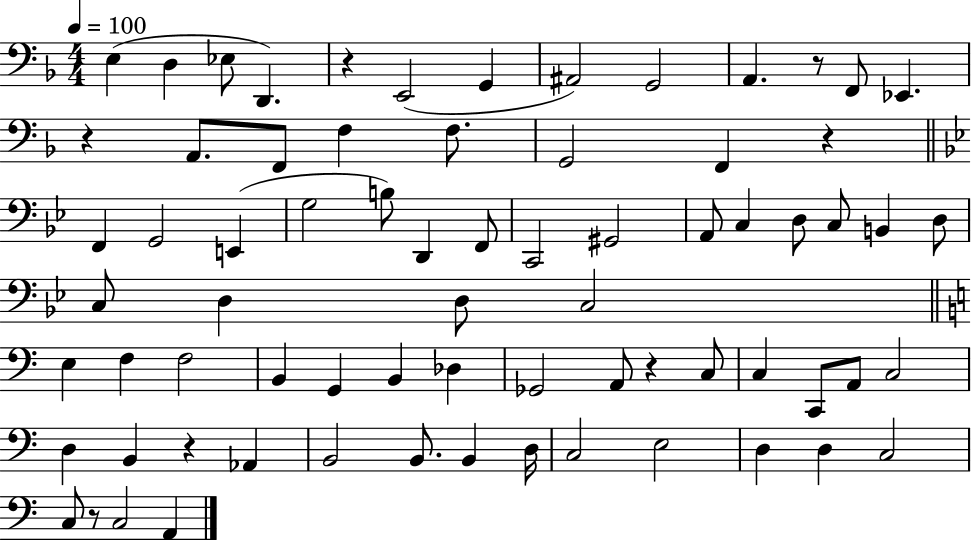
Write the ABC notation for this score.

X:1
T:
M:4/4
L:1/8
Q:1/4=100
K:F clef=bass
(E,2 D,2 _E, D,,3) | z2 (E,,4 G,,2 | ^A,,4) G,,4 | A,,3 z F,, _E,,3 |
z2 A,,3/2 F,, F,2 F,3/2 | G,,4 F,,2 z2 ||
K:Bb clef=bass
F,,2 G,,4 (=E,,2 | G,4 =B,) D,,2 F,, | C,,4 ^G,,4 | A,, C,2 D, C, =B,,2 D, |
C, D,2 D, C,4 ||
K:C clef=bass
E,2 F,2 F,4 | B,,2 G,,2 B,,2 _D,2 | _G,,4 A,, z2 C, | C,2 C,, A,, C,4 |
D,2 B,,2 z2 _A,,2 | B,,4 B,,3/2 B,,2 D,/2 | C,4 E,4 | D,2 D,2 C,4 |
C, z C,4 A,,2 |]